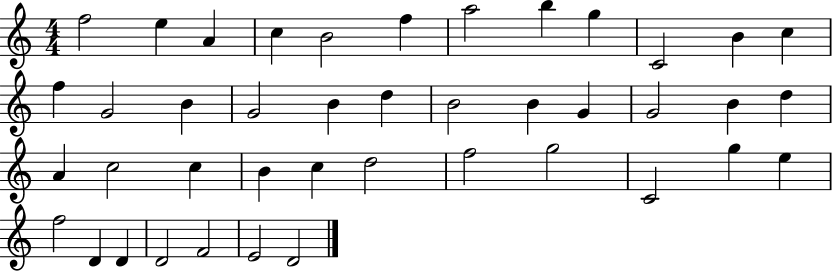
X:1
T:
M:4/4
L:1/8
K:C
f4 e2 A2 | c2 B4 f2 | a4 b2 g2 | C4 B2 c2 |
f2 G4 B2 | G4 B2 d2 | B4 B2 G2 | G4 B2 d2 |
A2 c4 c2 | B2 c2 d4 | f4 g4 | C4 g2 e2 |
f4 D2 D2 | D4 F4 | E4 D4 |]